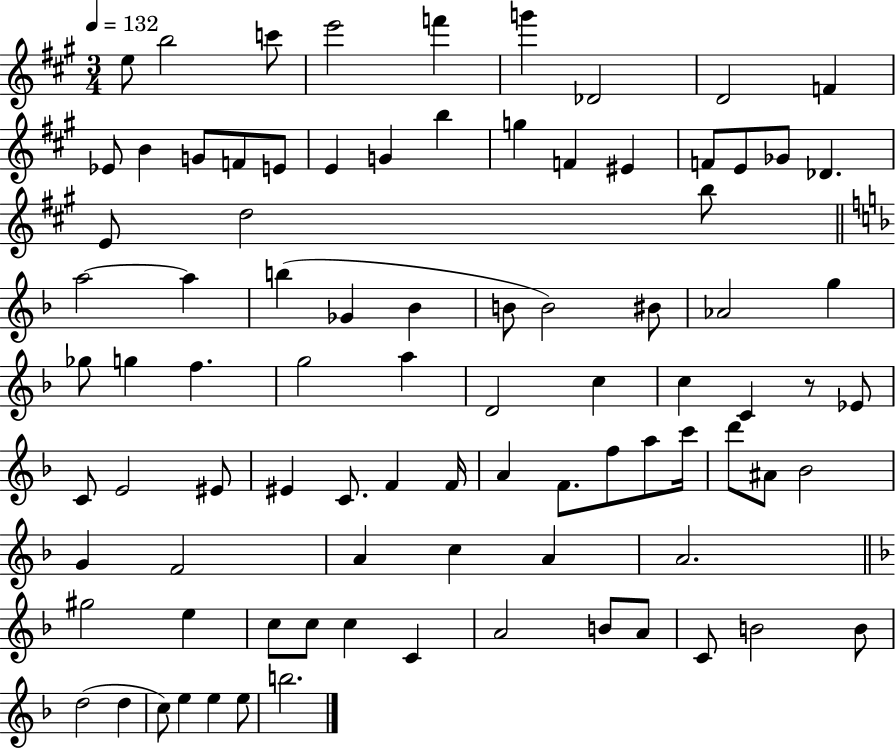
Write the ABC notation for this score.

X:1
T:
M:3/4
L:1/8
Q:1/4=132
K:A
e b4 =c' | e'4 =f'2 | =g'2 _D4 | D4 =F2 |
_E B2 =G =F =E | E2 =G2 b2 | =g2 =F2 ^E2 | =F E _G _D3 |
E d4 b ||
K:F
a4- a2 | (=b2 _G2 _B2 | =B =B4) ^B | _A4 g2 |
_g =g2 f3 | g4 a2 | D4 c2 | c2 C2 z _E |
C E4 ^E | ^E2 C3/2 F2 F/2 | A2 F3/2 f a c'/2 | d' ^A B4 |
G2 F4 | A2 c2 A2 | A6 ||
K:Dm
^g4 e2 | c c c2 C2 | A4 =B A | C =B4 =B |
(d4 d2 | c) e2 e2 e | =b6 |]